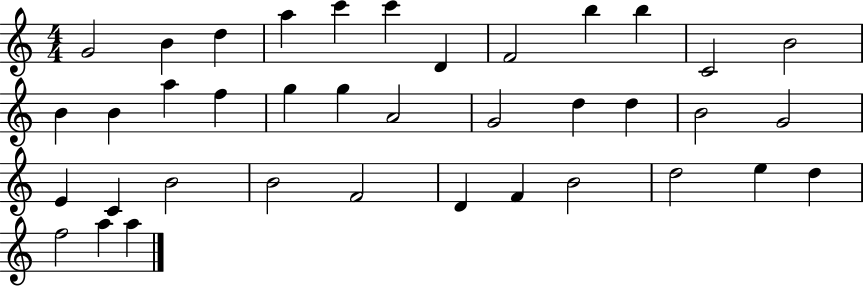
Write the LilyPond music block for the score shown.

{
  \clef treble
  \numericTimeSignature
  \time 4/4
  \key c \major
  g'2 b'4 d''4 | a''4 c'''4 c'''4 d'4 | f'2 b''4 b''4 | c'2 b'2 | \break b'4 b'4 a''4 f''4 | g''4 g''4 a'2 | g'2 d''4 d''4 | b'2 g'2 | \break e'4 c'4 b'2 | b'2 f'2 | d'4 f'4 b'2 | d''2 e''4 d''4 | \break f''2 a''4 a''4 | \bar "|."
}